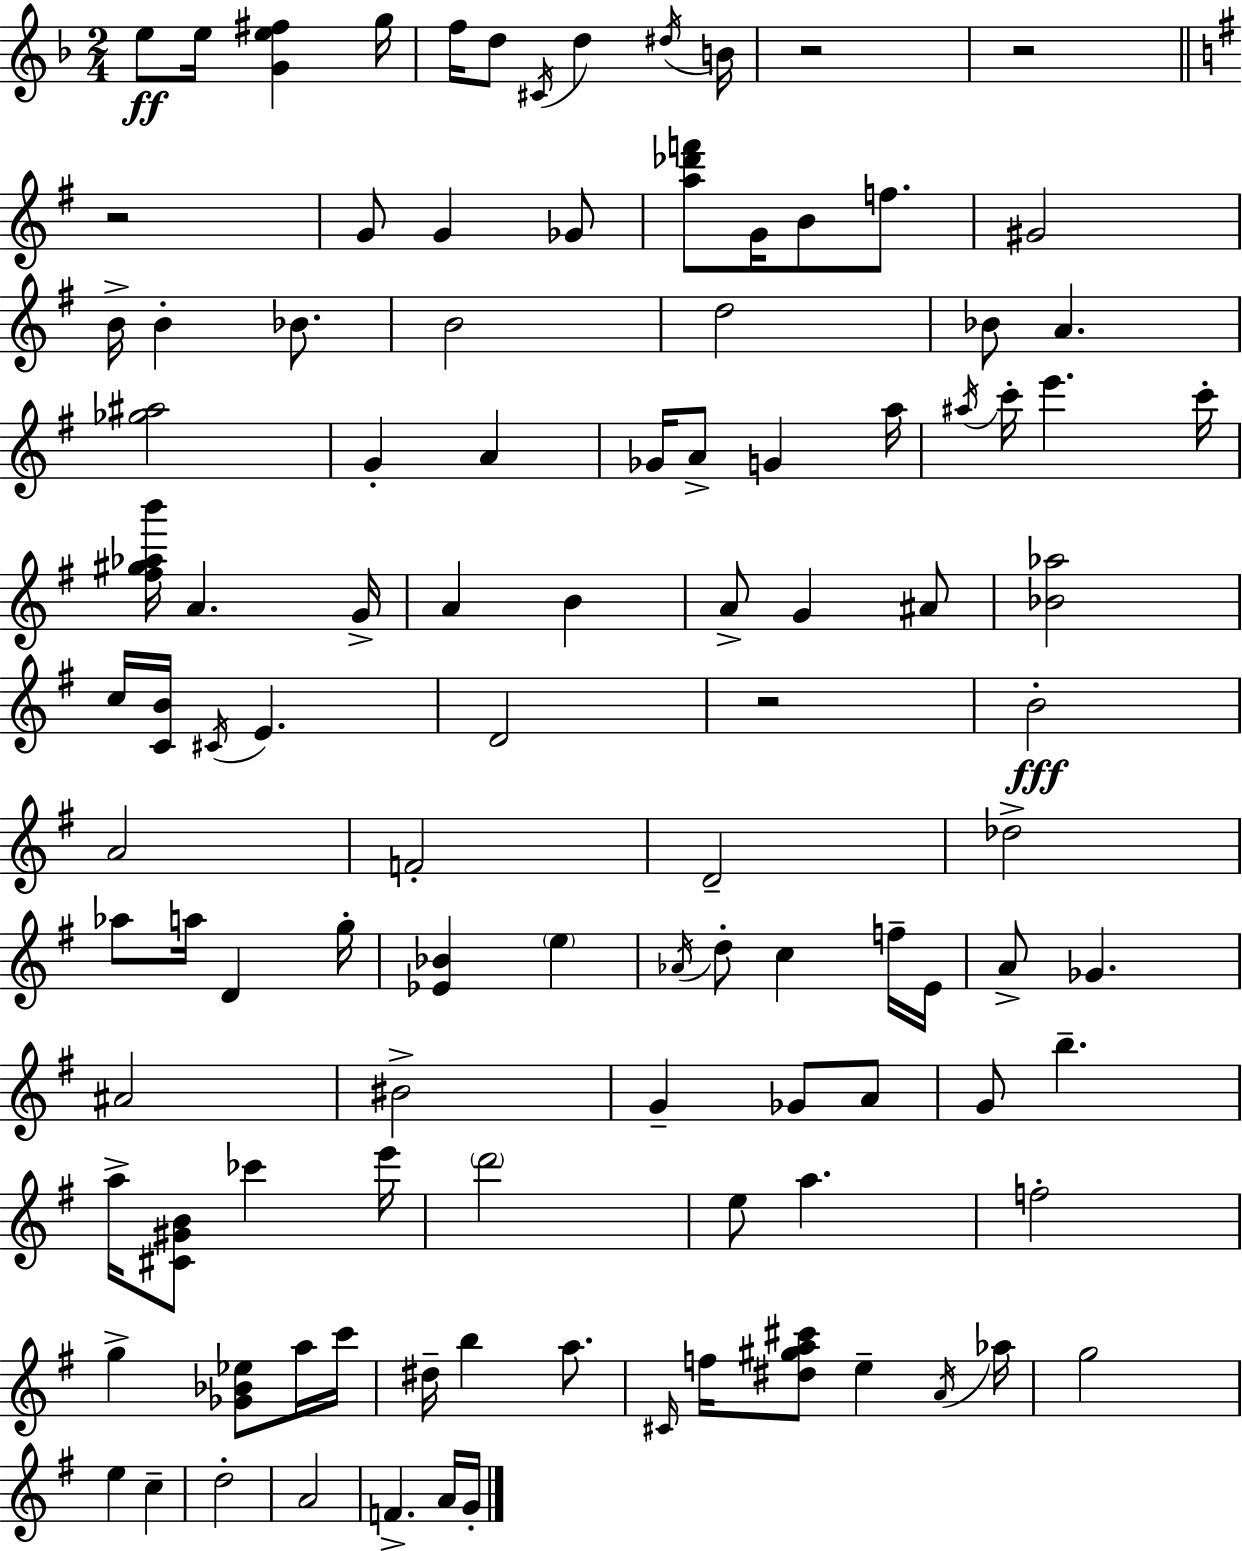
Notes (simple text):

E5/e E5/s [G4,E5,F#5]/q G5/s F5/s D5/e {C#4/s} D5/q {D#5/s} B4/s R/h R/h R/h G4/e G4/q Gb4/e [A5,Db6,F6]/e G4/s B4/e F5/e. G#4/h B4/s B4/q Bb4/e. B4/h D5/h Bb4/e A4/q. [Gb5,A#5]/h G4/q A4/q Gb4/s A4/e G4/q A5/s {A#5/s} C6/s E6/q. C6/s [F#5,G#5,Ab5,B6]/s A4/q. G4/s A4/q B4/q A4/e G4/q A#4/e [Bb4,Ab5]/h C5/s [C4,B4]/s {C#4/s} E4/q. D4/h R/h B4/h A4/h F4/h D4/h Db5/h Ab5/e A5/s D4/q G5/s [Eb4,Bb4]/q E5/q {Ab4/s} D5/e C5/q F5/s E4/s A4/e Gb4/q. A#4/h B#4/h G4/q Gb4/e A4/e G4/e B5/q. A5/s [C#4,G#4,B4]/e Cb6/q E6/s D6/h E5/e A5/q. F5/h G5/q [Gb4,Bb4,Eb5]/e A5/s C6/s D#5/s B5/q A5/e. {C#4/s} F5/s [D#5,G#5,A5,C#6]/e E5/q {A4/s} Ab5/s G5/h E5/q C5/q D5/h A4/h F4/q. A4/s G4/s